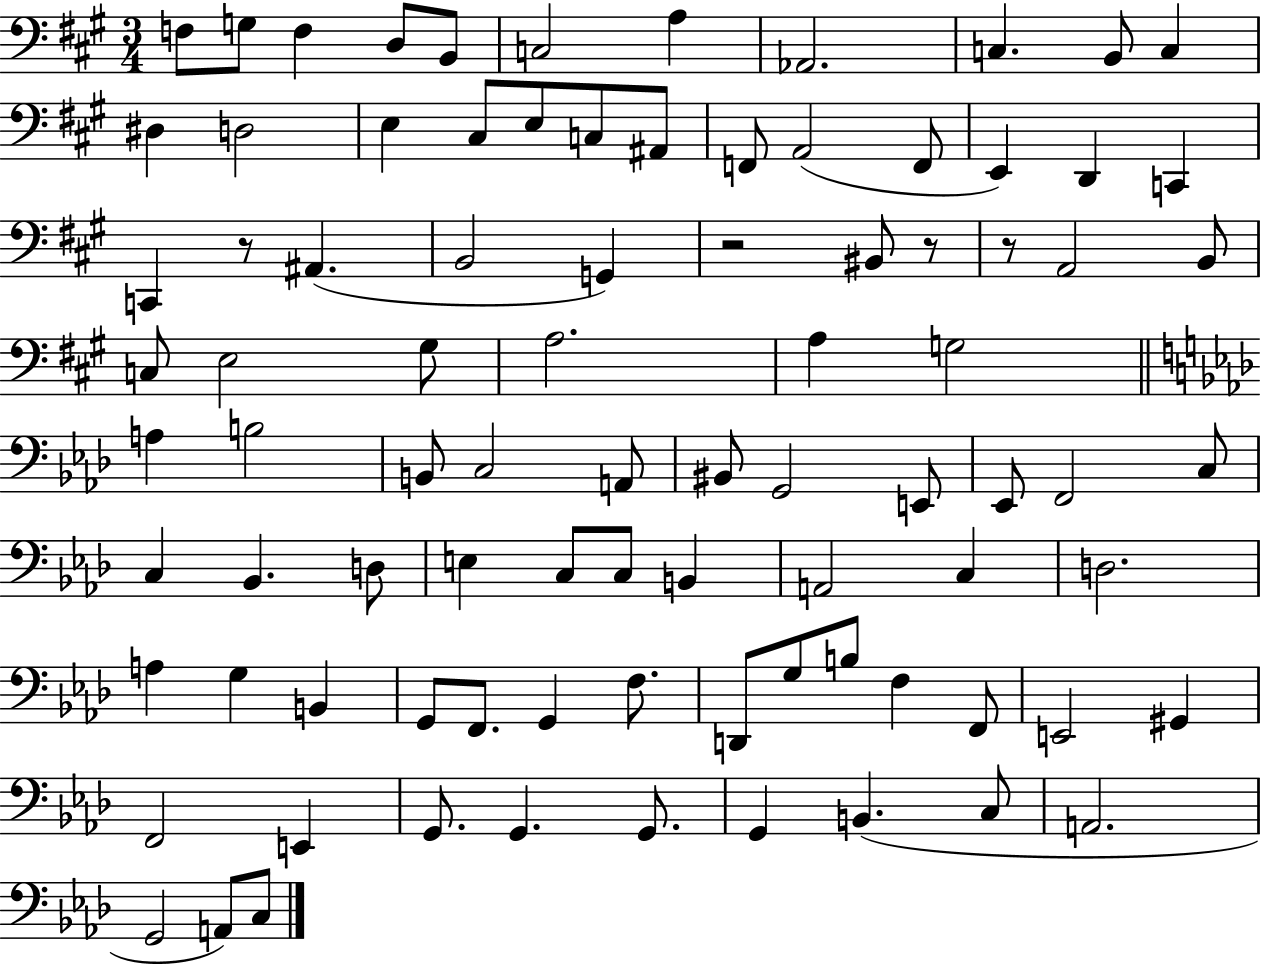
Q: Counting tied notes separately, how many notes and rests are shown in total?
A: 88